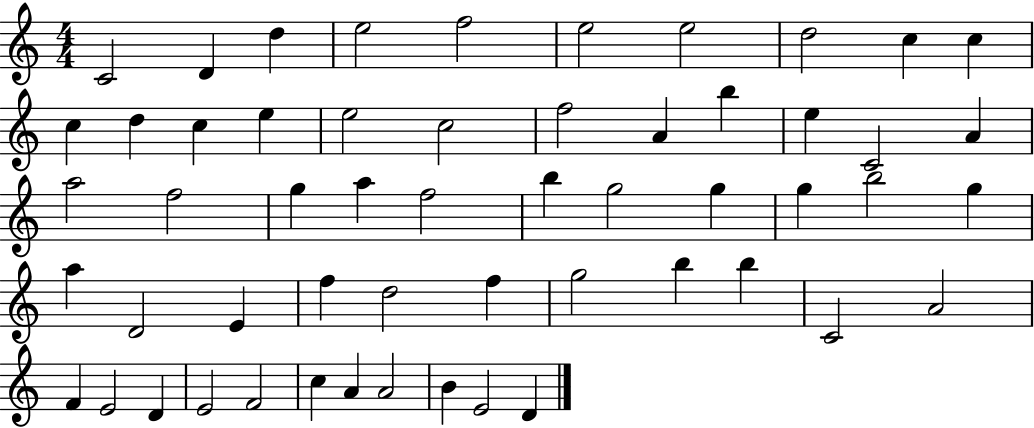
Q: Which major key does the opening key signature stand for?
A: C major